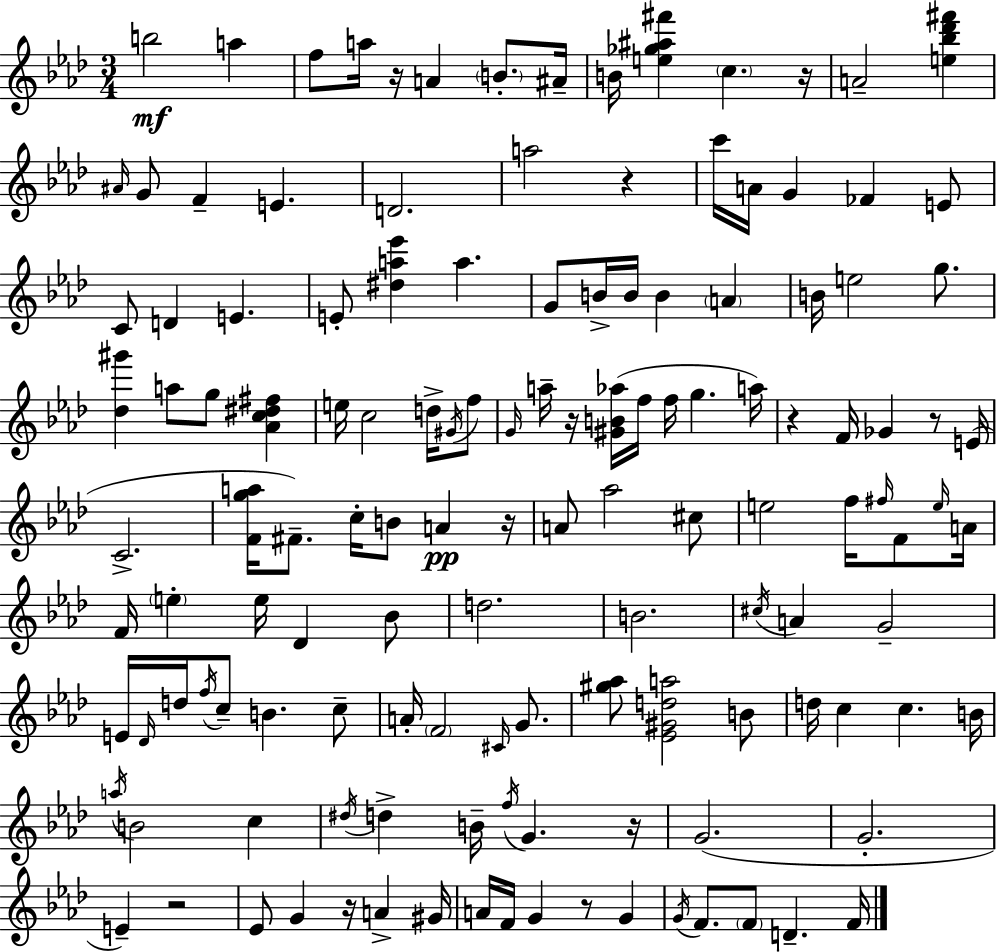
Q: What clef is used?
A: treble